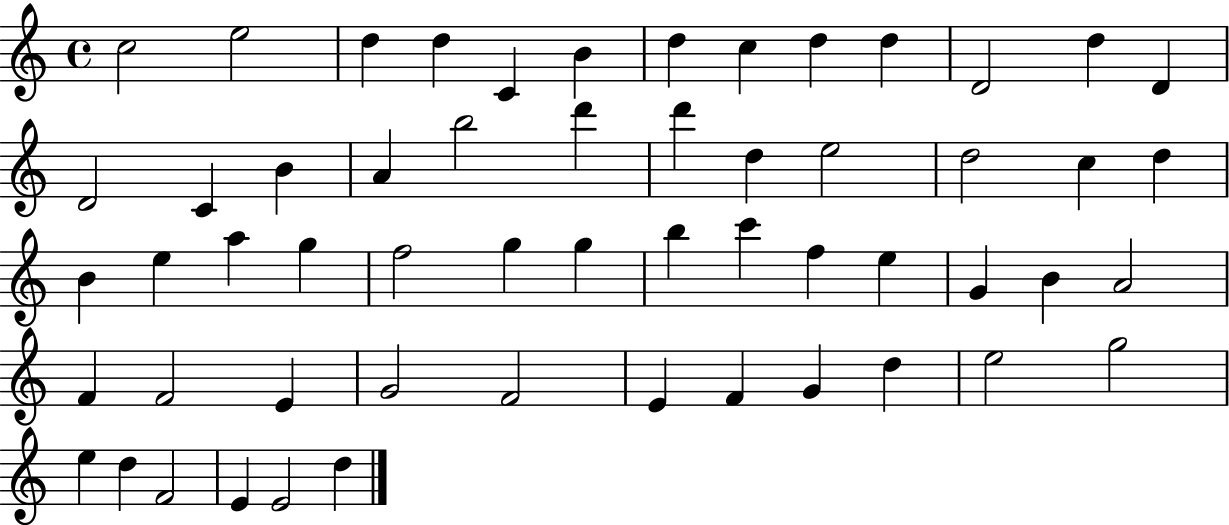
X:1
T:
M:C
L:1/8
K:C
c4 e4 | d2 d2 C2 B2 | d2 c2 d2 d2 | D4 d2 D2 |
D4 C2 B2 | A2 b4 d'2 | d'2 d2 e4 | d4 c2 d2 |
B2 e2 a2 g2 | f4 g2 g2 | b2 c'2 f2 e2 | G2 B2 A4 |
F2 F4 E2 | G4 F4 | E2 F2 G2 d2 | e4 g4 |
e2 d2 F4 | E2 E4 d2 |]